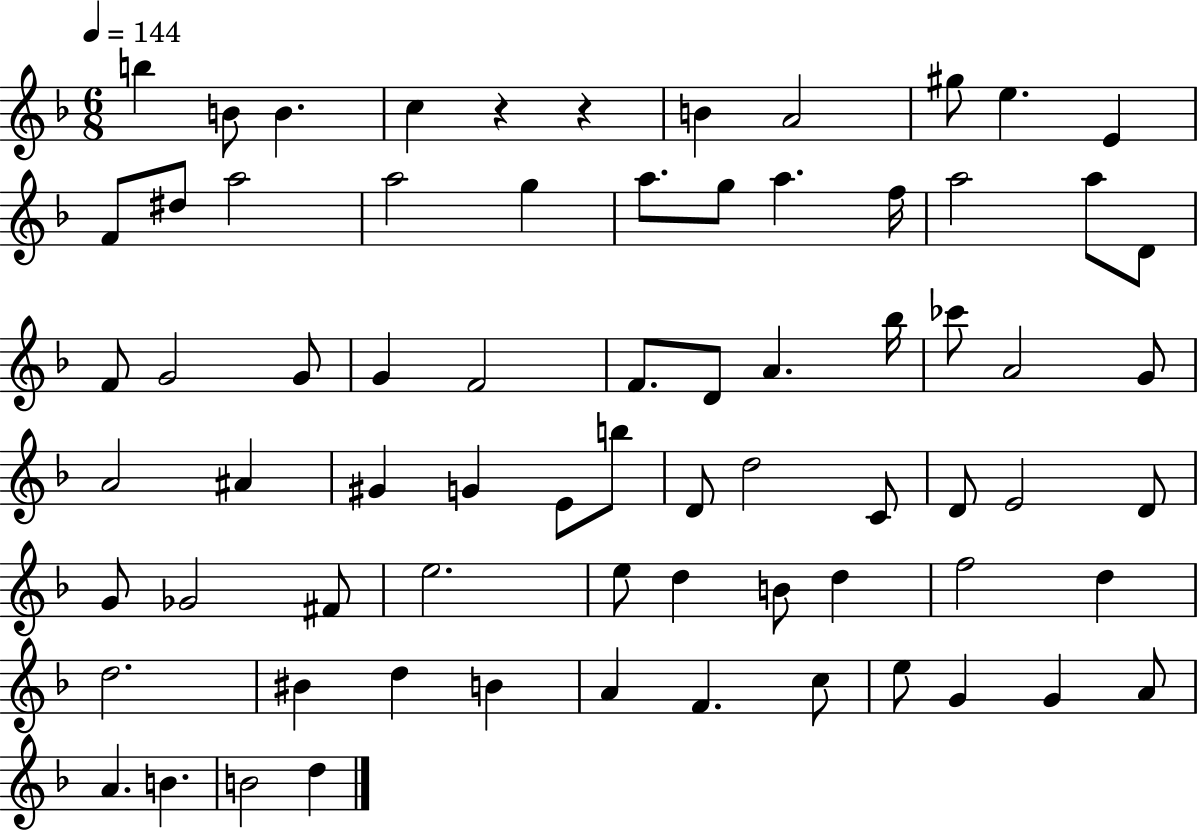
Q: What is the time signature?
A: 6/8